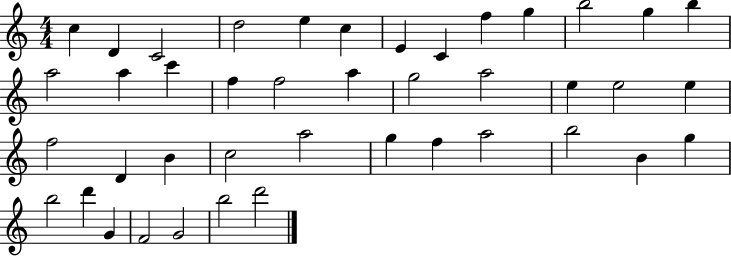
X:1
T:
M:4/4
L:1/8
K:C
c2 D2 C4 | d4 e2 c2 | E2 C2 f2 g2 | b4 g2 b2 |
a4 a2 c'2 | f2 f4 a2 | g4 a4 | e2 e4 e2 |
f4 D2 B2 | c4 a4 | g2 f2 a4 | b4 B2 g2 |
b4 d'2 G2 | F4 G4 | b4 d'4 |]